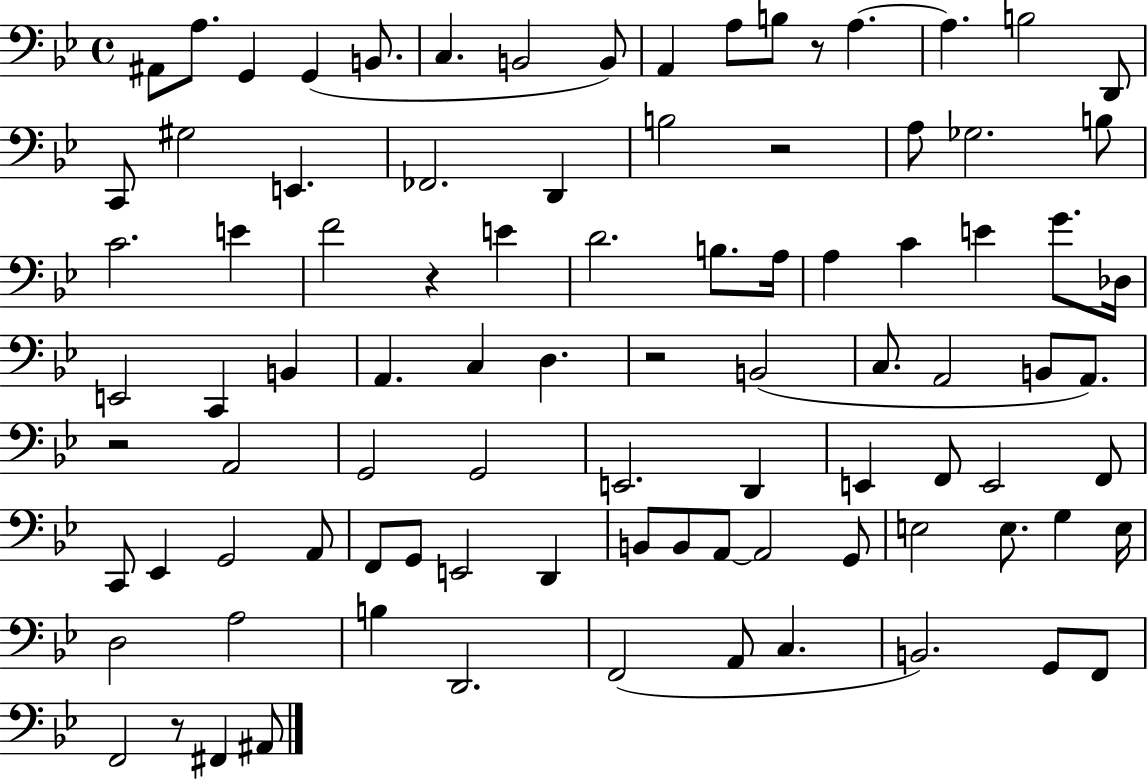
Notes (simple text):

A#2/e A3/e. G2/q G2/q B2/e. C3/q. B2/h B2/e A2/q A3/e B3/e R/e A3/q. A3/q. B3/h D2/e C2/e G#3/h E2/q. Fb2/h. D2/q B3/h R/h A3/e Gb3/h. B3/e C4/h. E4/q F4/h R/q E4/q D4/h. B3/e. A3/s A3/q C4/q E4/q G4/e. Db3/s E2/h C2/q B2/q A2/q. C3/q D3/q. R/h B2/h C3/e. A2/h B2/e A2/e. R/h A2/h G2/h G2/h E2/h. D2/q E2/q F2/e E2/h F2/e C2/e Eb2/q G2/h A2/e F2/e G2/e E2/h D2/q B2/e B2/e A2/e A2/h G2/e E3/h E3/e. G3/q E3/s D3/h A3/h B3/q D2/h. F2/h A2/e C3/q. B2/h. G2/e F2/e F2/h R/e F#2/q A#2/e